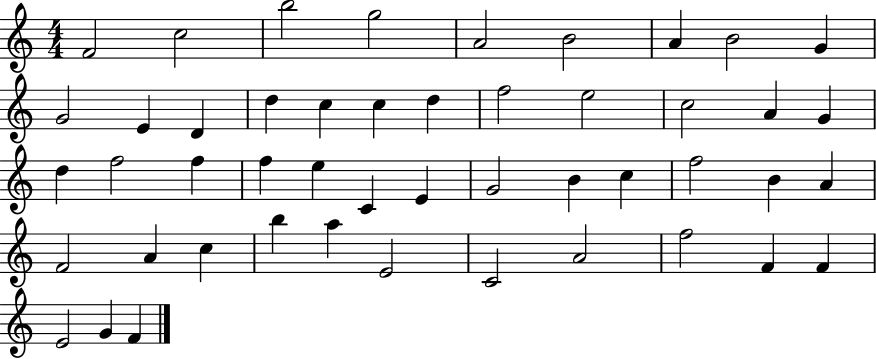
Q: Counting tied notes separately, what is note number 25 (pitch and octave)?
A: F5